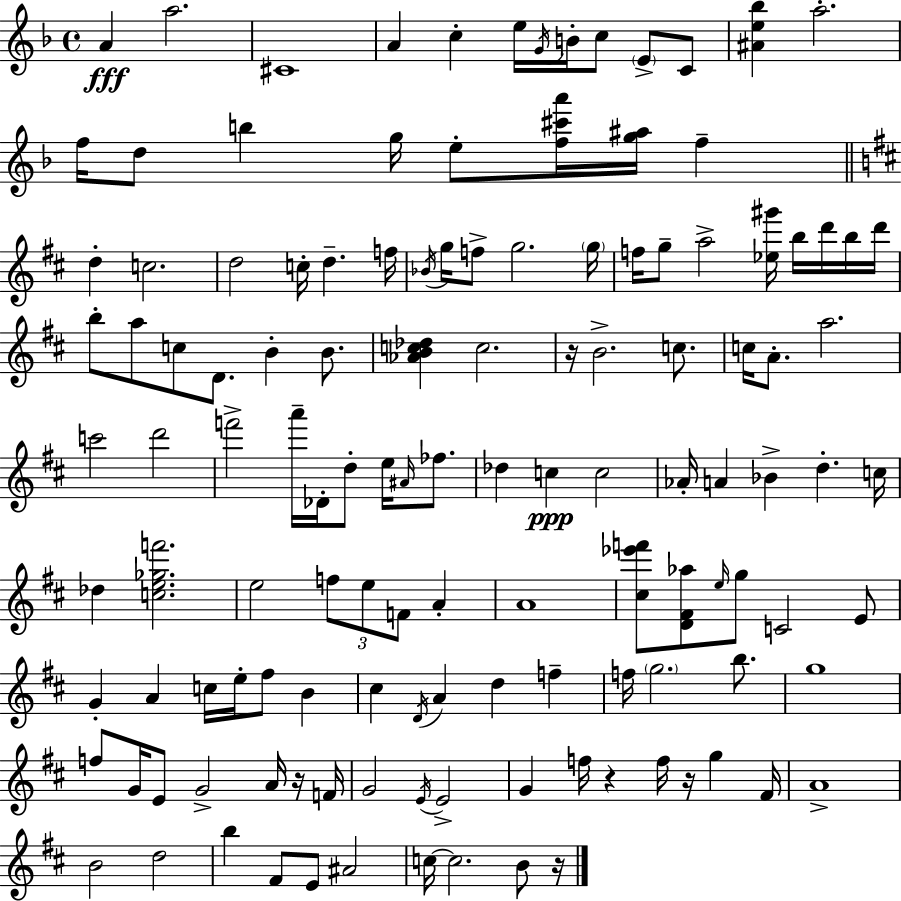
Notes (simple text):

A4/q A5/h. C#4/w A4/q C5/q E5/s {G4/s} B4/s C5/e E4/e C4/e [A#4,E5,Bb5]/q A5/h. F5/s D5/e B5/q G5/s E5/e [F5,C#6,A6]/s [G5,A#5]/s F5/q D5/q C5/h. D5/h C5/s D5/q. F5/s {Bb4/s} G5/s F5/e G5/h. G5/s F5/s G5/e A5/h [Eb5,G#6]/s B5/s D6/s B5/s D6/s B5/e A5/e C5/e D4/e. B4/q B4/e. [Ab4,B4,C5,Db5]/q C5/h. R/s B4/h. C5/e. C5/s A4/e. A5/h. C6/h D6/h F6/h A6/s Db4/s D5/e E5/s {A#4/s} Fb5/e. Db5/q C5/q C5/h Ab4/s A4/q Bb4/q D5/q. C5/s Db5/q [C5,E5,Gb5,F6]/h. E5/h 3(F5/e E5/e F4/e) A4/q A4/w [C#5,Eb6,F6]/e [D4,F#4,Ab5]/e {E5/s} G5/e C4/h E4/e G4/q A4/q C5/s E5/s F#5/e B4/q C#5/q {D4/s} A4/q D5/q F5/q F5/s G5/h. B5/e. G5/w F5/e G4/s E4/e G4/h A4/s R/s F4/s G4/h {E4/s} E4/h G4/q F5/s R/q F5/s R/s G5/q F#4/s A4/w B4/h D5/h B5/q F#4/e E4/e A#4/h C5/s C5/h. B4/e R/s